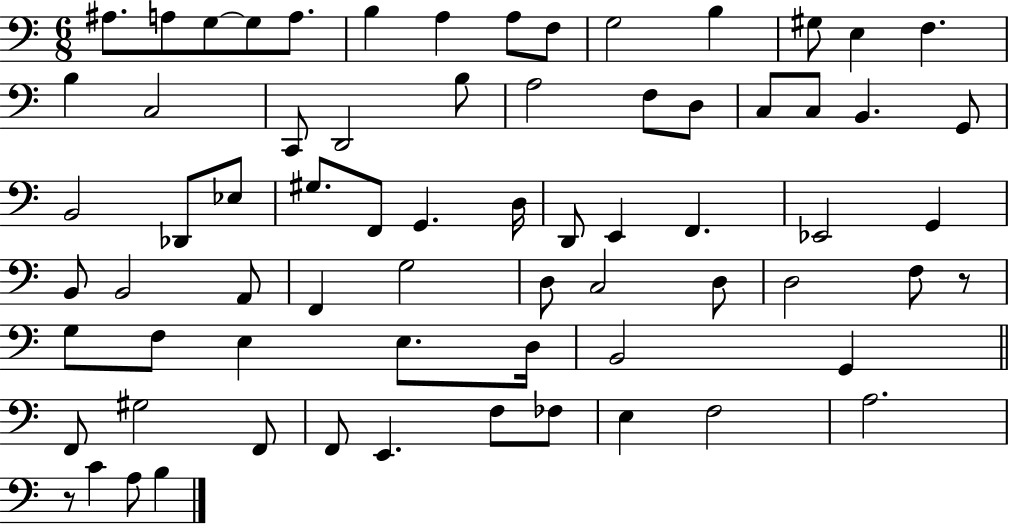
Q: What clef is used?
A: bass